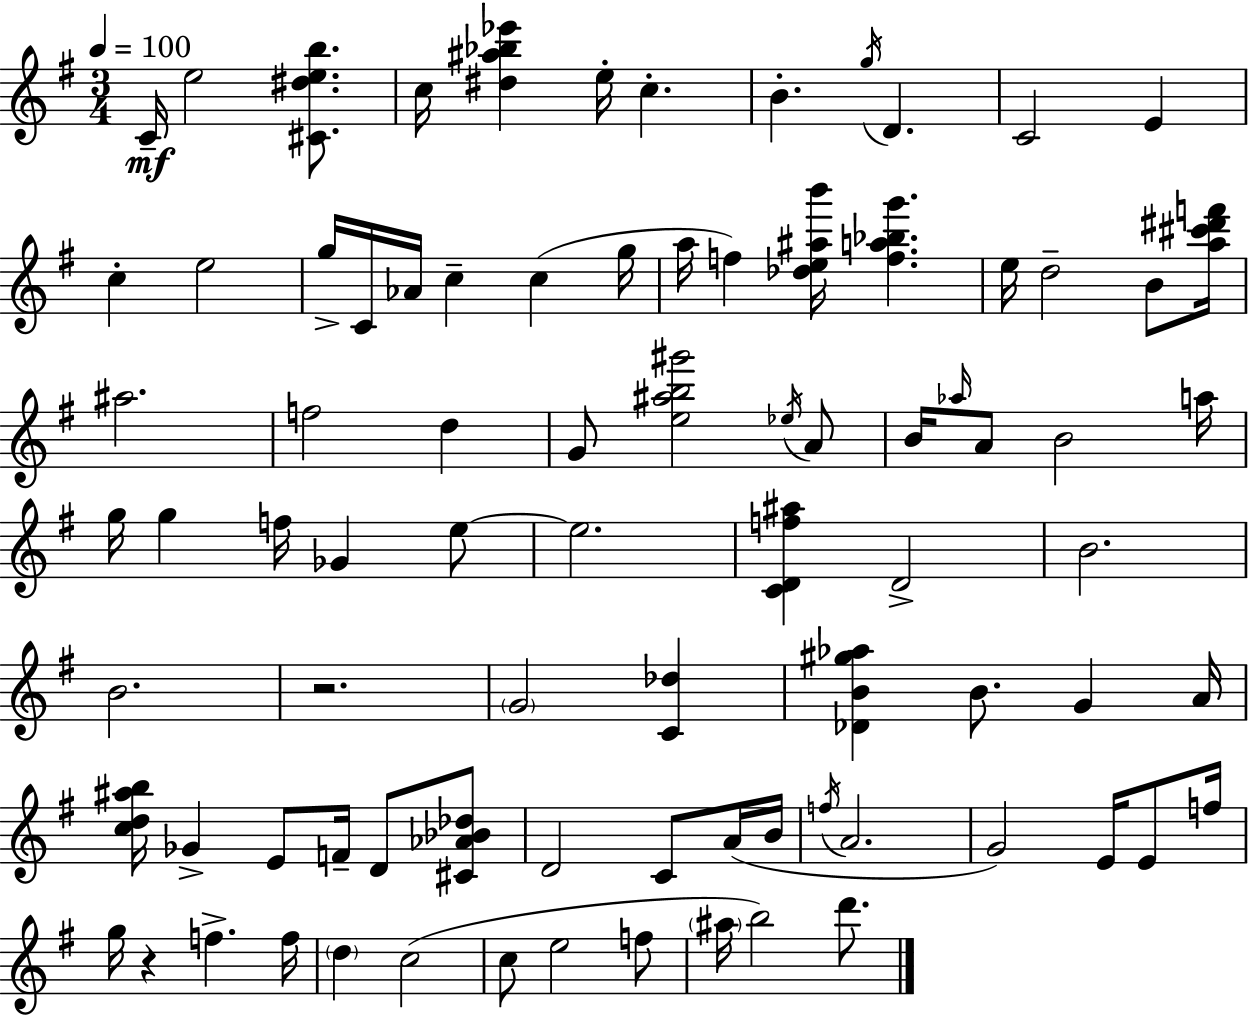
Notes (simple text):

C4/s E5/h [C#4,D#5,E5,B5]/e. C5/s [D#5,A#5,Bb5,Eb6]/q E5/s C5/q. B4/q. {G5/s} D4/q. C4/h E4/q C5/q E5/h G5/s C4/s Ab4/s C5/q C5/q G5/s A5/s F5/q [Db5,E5,A#5,B6]/s [F5,A5,Bb5,G6]/q. E5/s D5/h B4/e [A5,C#6,D#6,F6]/s A#5/h. F5/h D5/q G4/e [E5,A#5,B5,G#6]/h {Eb5/s} A4/e B4/s {Ab5/s} A4/e B4/h A5/s G5/s G5/q F5/s Gb4/q E5/e E5/h. [C4,D4,F5,A#5]/q D4/h B4/h. B4/h. R/h. G4/h [C4,Db5]/q [Db4,B4,G#5,Ab5]/q B4/e. G4/q A4/s [C5,D5,A#5,B5]/s Gb4/q E4/e F4/s D4/e [C#4,Ab4,Bb4,Db5]/e D4/h C4/e A4/s B4/s {F5/s} A4/h. G4/h E4/s E4/e F5/s G5/s R/q F5/q. F5/s D5/q C5/h C5/e E5/h F5/e A#5/s B5/h D6/e.